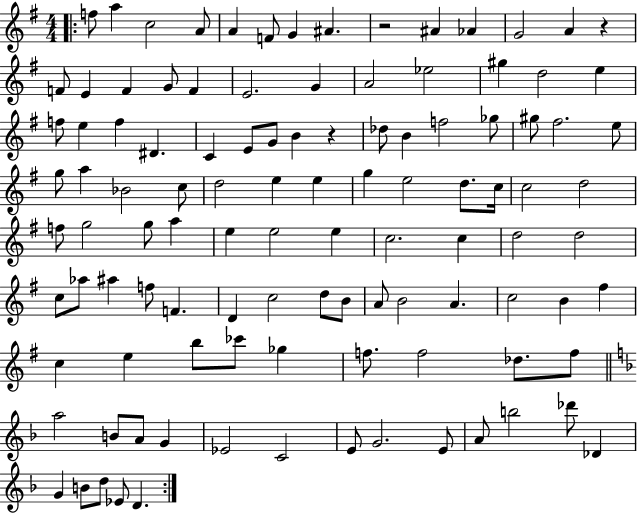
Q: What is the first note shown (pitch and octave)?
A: F5